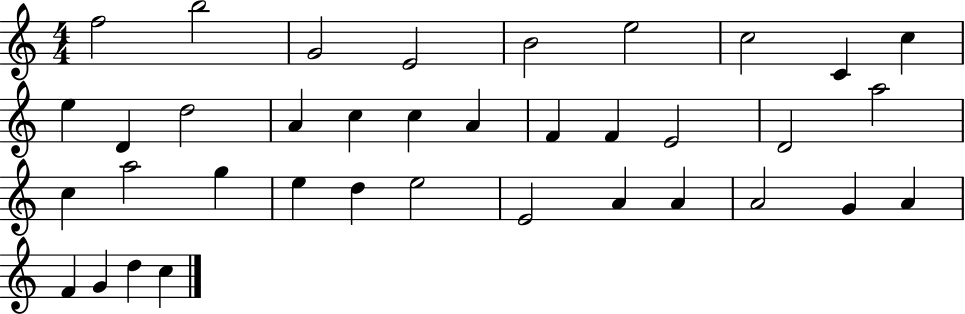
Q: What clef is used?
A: treble